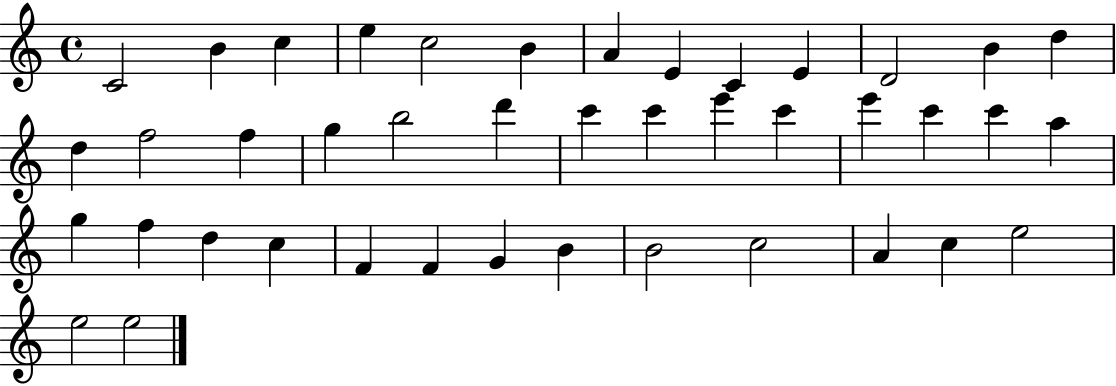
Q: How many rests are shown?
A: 0